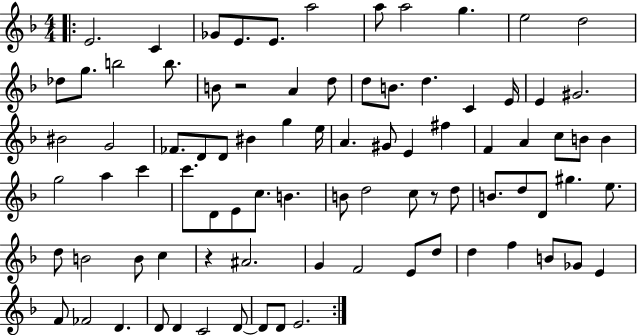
E4/h. C4/q Gb4/e E4/e. E4/e. A5/h A5/e A5/h G5/q. E5/h D5/h Db5/e G5/e. B5/h B5/e. B4/e R/h A4/q D5/e D5/e B4/e. D5/q. C4/q E4/s E4/q G#4/h. B#4/h G4/h Fb4/e. D4/e D4/e B#4/q G5/q E5/s A4/q. G#4/e E4/q F#5/q F4/q A4/q C5/e B4/e B4/q G5/h A5/q C6/q C6/e. D4/e E4/e C5/e. B4/q. B4/e D5/h C5/e R/e D5/e B4/e. D5/e D4/e G#5/q. E5/e. D5/e B4/h B4/e C5/q R/q A#4/h. G4/q F4/h E4/e D5/e D5/q F5/q B4/e Gb4/e E4/q F4/e Fb4/h D4/q. D4/e D4/q C4/h D4/e D4/e D4/e E4/h.